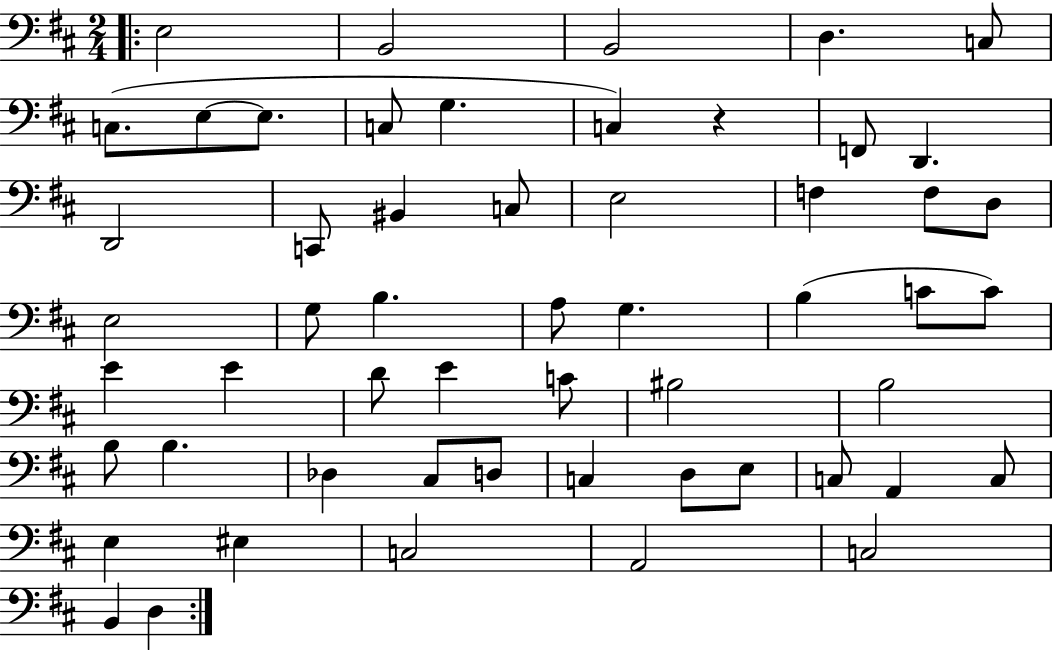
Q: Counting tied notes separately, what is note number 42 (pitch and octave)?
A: C3